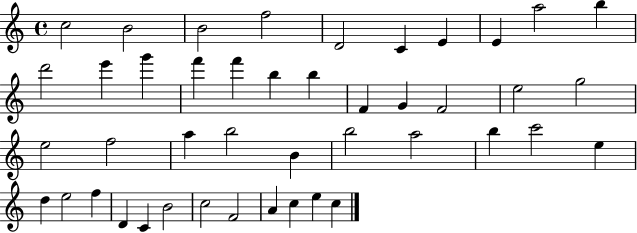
C5/h B4/h B4/h F5/h D4/h C4/q E4/q E4/q A5/h B5/q D6/h E6/q G6/q F6/q F6/q B5/q B5/q F4/q G4/q F4/h E5/h G5/h E5/h F5/h A5/q B5/h B4/q B5/h A5/h B5/q C6/h E5/q D5/q E5/h F5/q D4/q C4/q B4/h C5/h F4/h A4/q C5/q E5/q C5/q